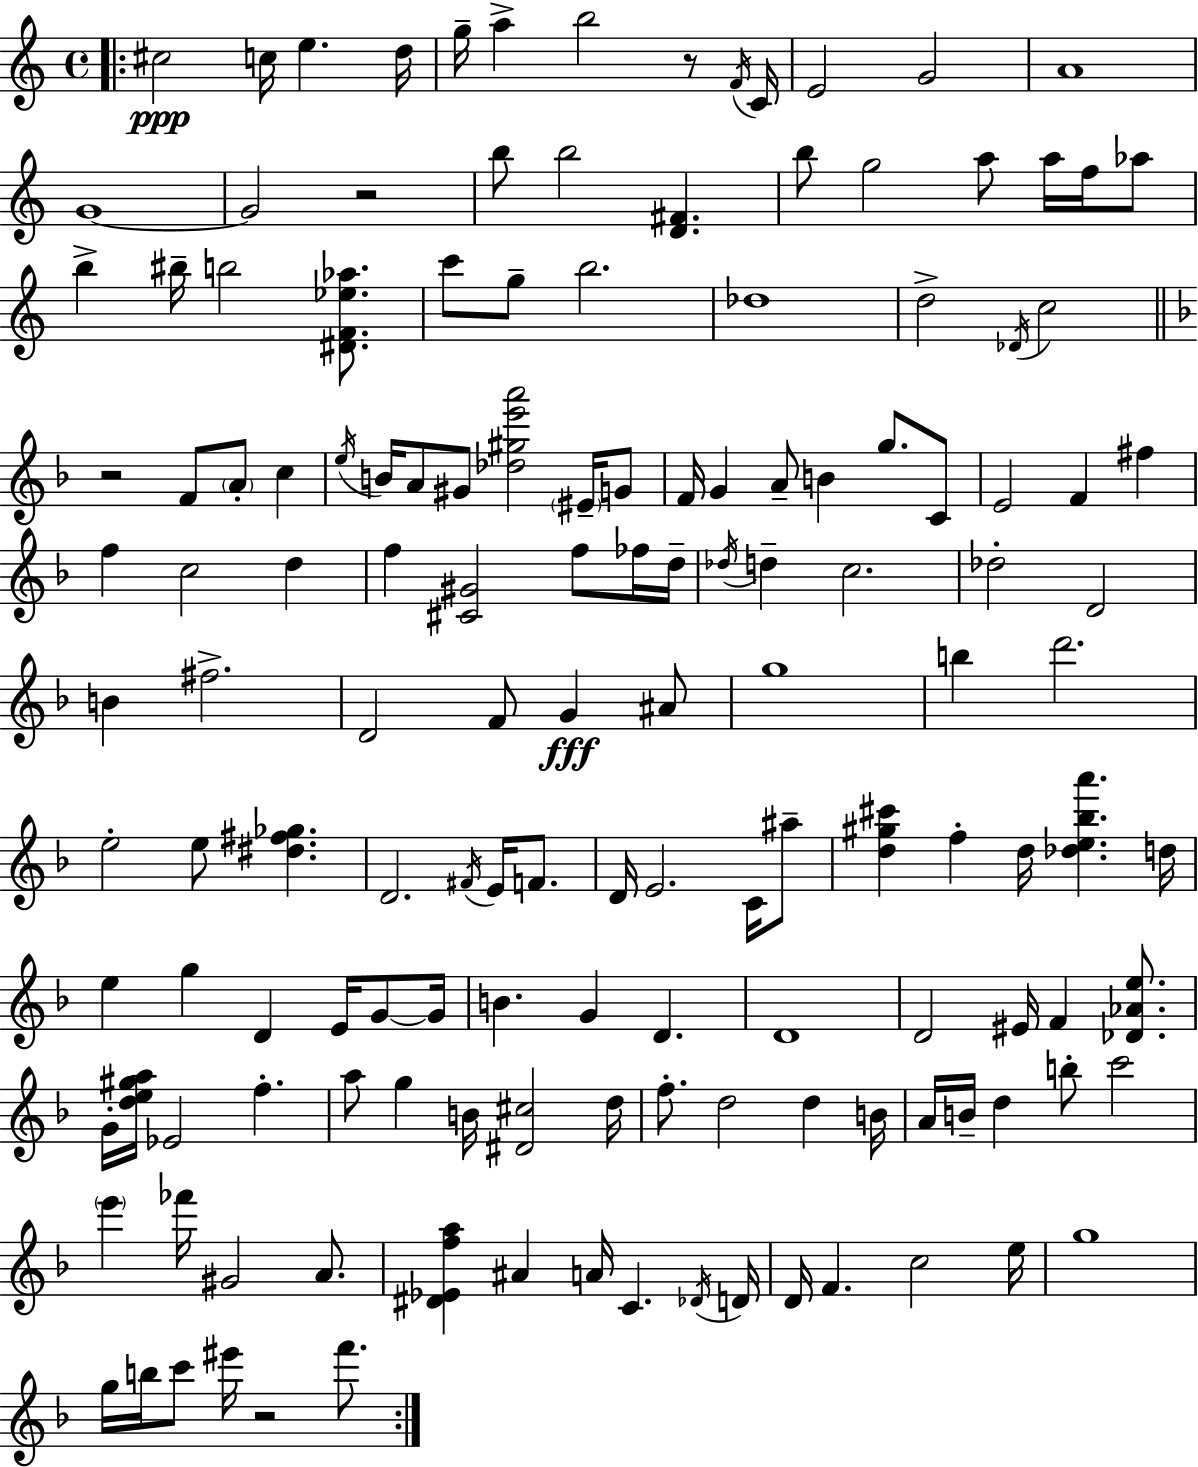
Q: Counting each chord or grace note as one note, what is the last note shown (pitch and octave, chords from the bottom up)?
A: F6